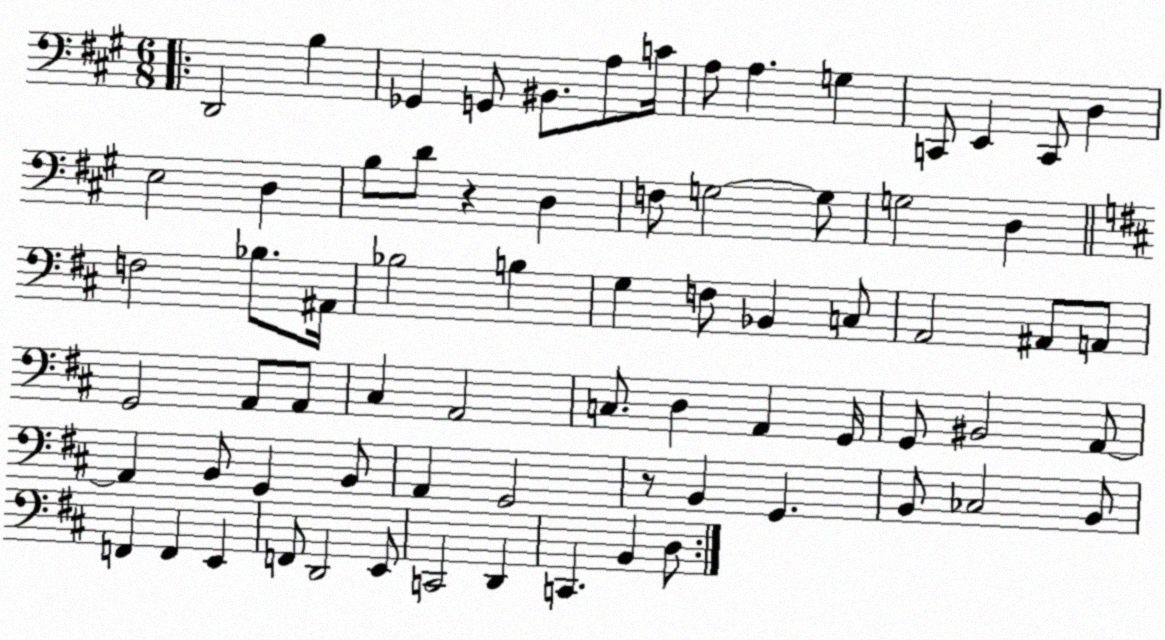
X:1
T:
M:6/8
L:1/8
K:A clef=bass
|: D,,4 B,2 | _G,,2 =G,, ^B,,3/2 A, =C/2 | A, A,3 =G,2 | =C,, E,,2 =C,, D,2 |
E,4 D,2 | B, D z2 D,2 | =F, =G,4- =G, | =G,4 D,2 ||
K:D clef=bass
=F,4 _B,3/2 ^A,,/2 | _B,4 =B,2 | G,2 =F, _B,,2 =C, | A,,4 ^A,, =A,, |
G,,4 A,, A,, | C,2 A,,4 | =C,3/2 D,2 A,,2 G,,/2 | G,, ^B,,4 A,,- |
A,,2 B,, G,,2 B,, | A,,2 G,,4 | z B,,2 G,,3 | B,, _C,4 B,, |
=F,,2 =F,,2 E,,2 | =F,, D,,4 E,, | =C,,4 D,,2 | =C,,3 B,,2 D, :|